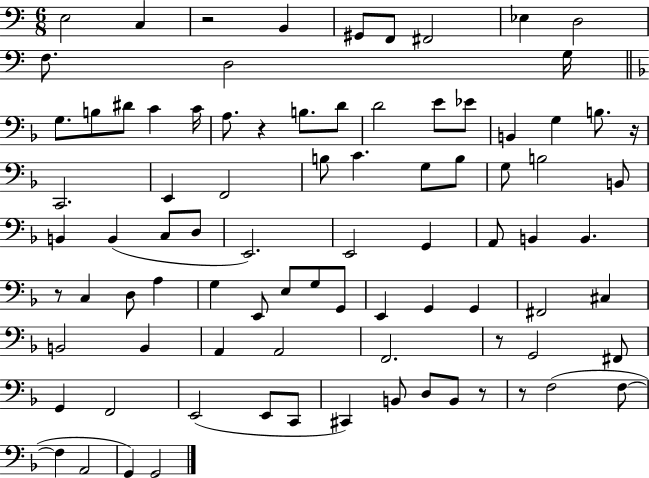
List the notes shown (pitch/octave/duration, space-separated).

E3/h C3/q R/h B2/q G#2/e F2/e F#2/h Eb3/q D3/h F3/e. D3/h G3/s G3/e. B3/e D#4/e C4/q C4/s A3/e. R/q B3/e. D4/e D4/h E4/e Eb4/e B2/q G3/q B3/e. R/s C2/h. E2/q F2/h B3/e C4/q. G3/e B3/e G3/e B3/h B2/e B2/q B2/q C3/e D3/e E2/h. E2/h G2/q A2/e B2/q B2/q. R/e C3/q D3/e A3/q G3/q E2/e E3/e G3/e G2/e E2/q G2/q G2/q F#2/h C#3/q B2/h B2/q A2/q A2/h F2/h. R/e G2/h F#2/e G2/q F2/h E2/h E2/e C2/e C#2/q B2/e D3/e B2/e R/e R/e F3/h F3/e F3/q A2/h G2/q G2/h